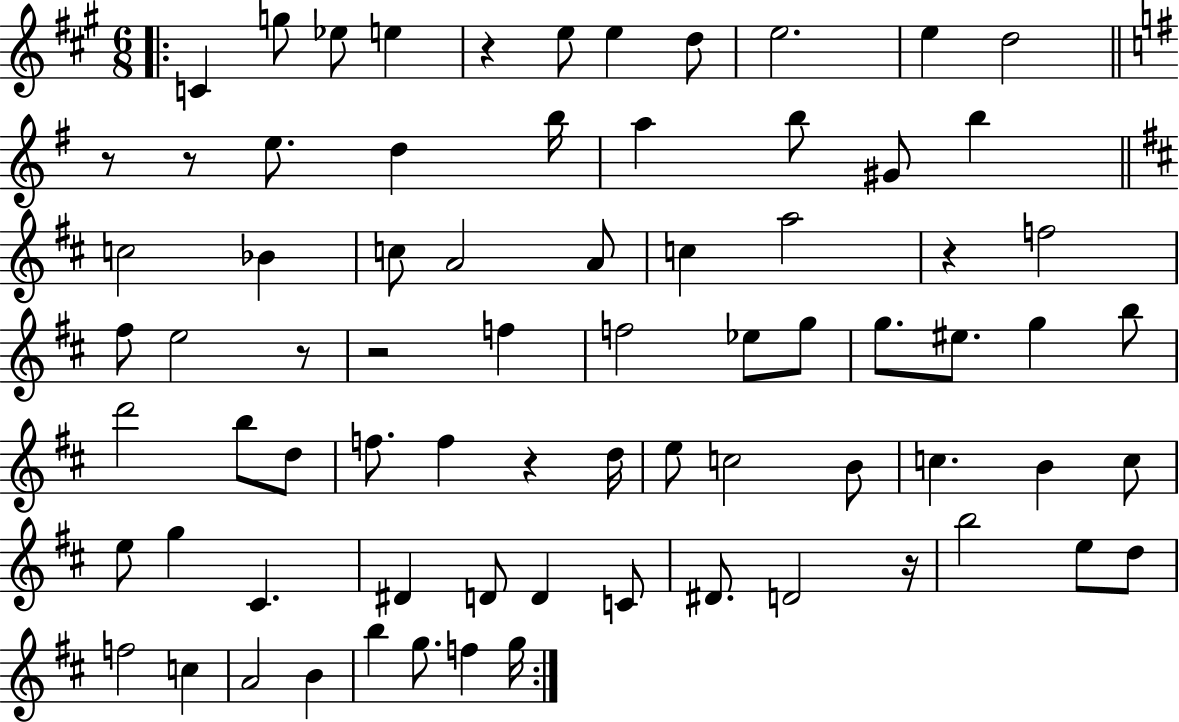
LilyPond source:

{
  \clef treble
  \numericTimeSignature
  \time 6/8
  \key a \major
  \repeat volta 2 { \bar ".|:" c'4 g''8 ees''8 e''4 | r4 e''8 e''4 d''8 | e''2. | e''4 d''2 | \break \bar "||" \break \key e \minor r8 r8 e''8. d''4 b''16 | a''4 b''8 gis'8 b''4 | \bar "||" \break \key b \minor c''2 bes'4 | c''8 a'2 a'8 | c''4 a''2 | r4 f''2 | \break fis''8 e''2 r8 | r2 f''4 | f''2 ees''8 g''8 | g''8. eis''8. g''4 b''8 | \break d'''2 b''8 d''8 | f''8. f''4 r4 d''16 | e''8 c''2 b'8 | c''4. b'4 c''8 | \break e''8 g''4 cis'4. | dis'4 d'8 d'4 c'8 | dis'8. d'2 r16 | b''2 e''8 d''8 | \break f''2 c''4 | a'2 b'4 | b''4 g''8. f''4 g''16 | }
}